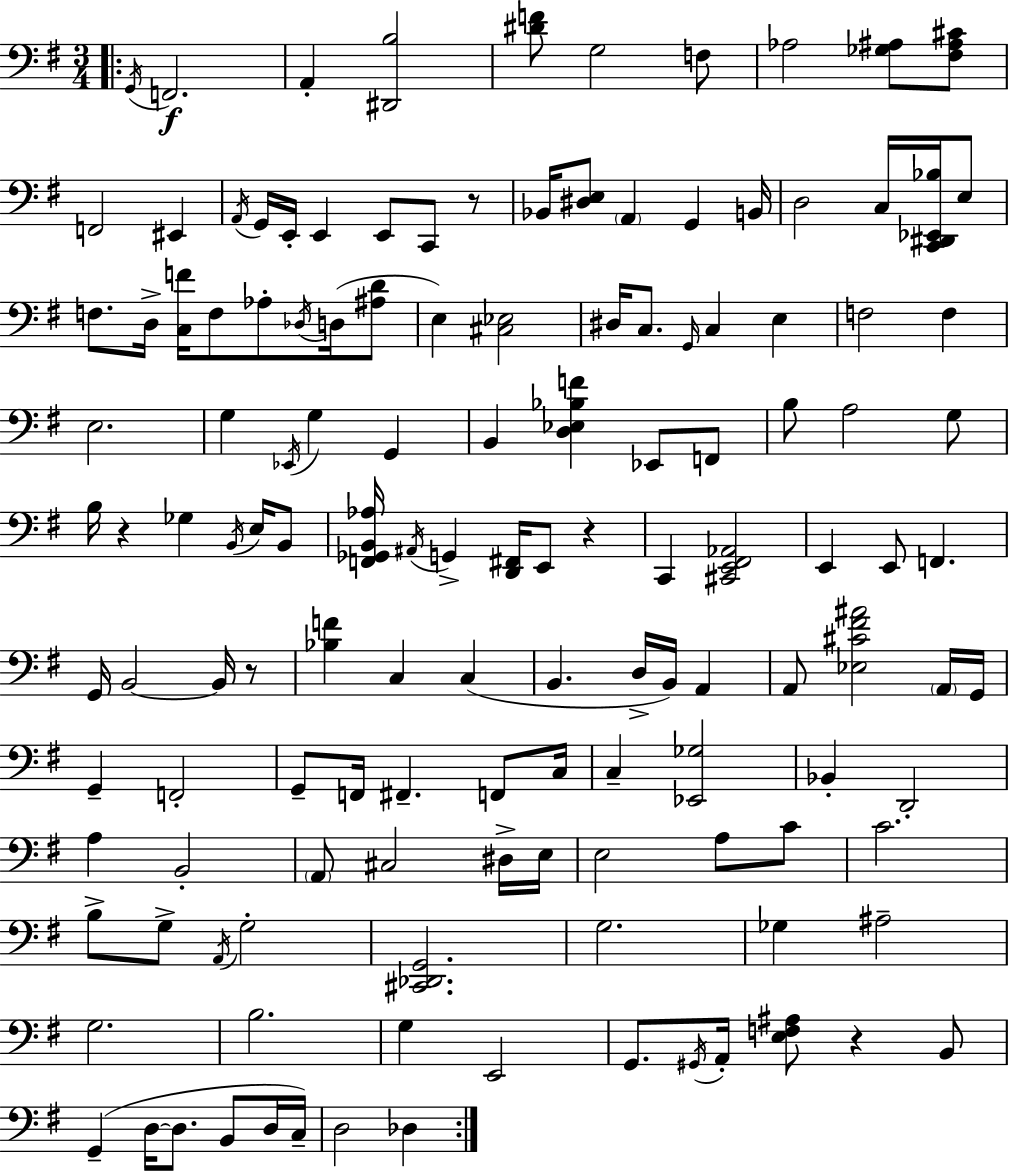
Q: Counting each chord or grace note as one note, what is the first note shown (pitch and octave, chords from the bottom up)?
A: G2